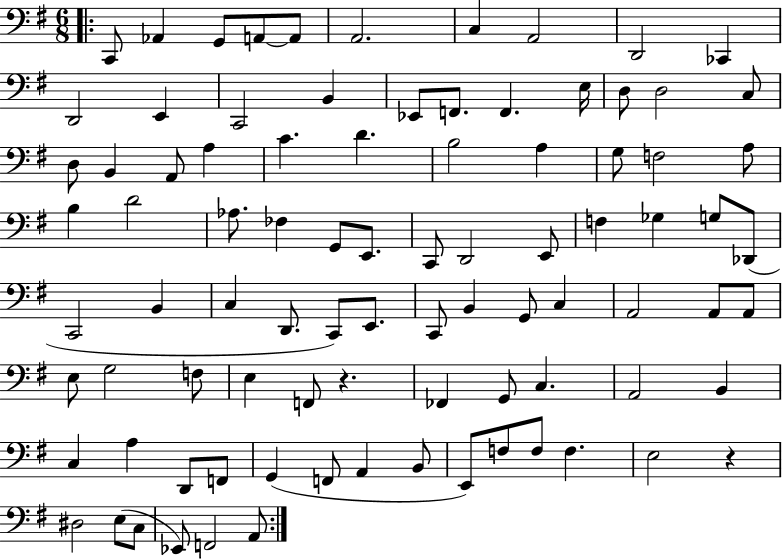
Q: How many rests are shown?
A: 2